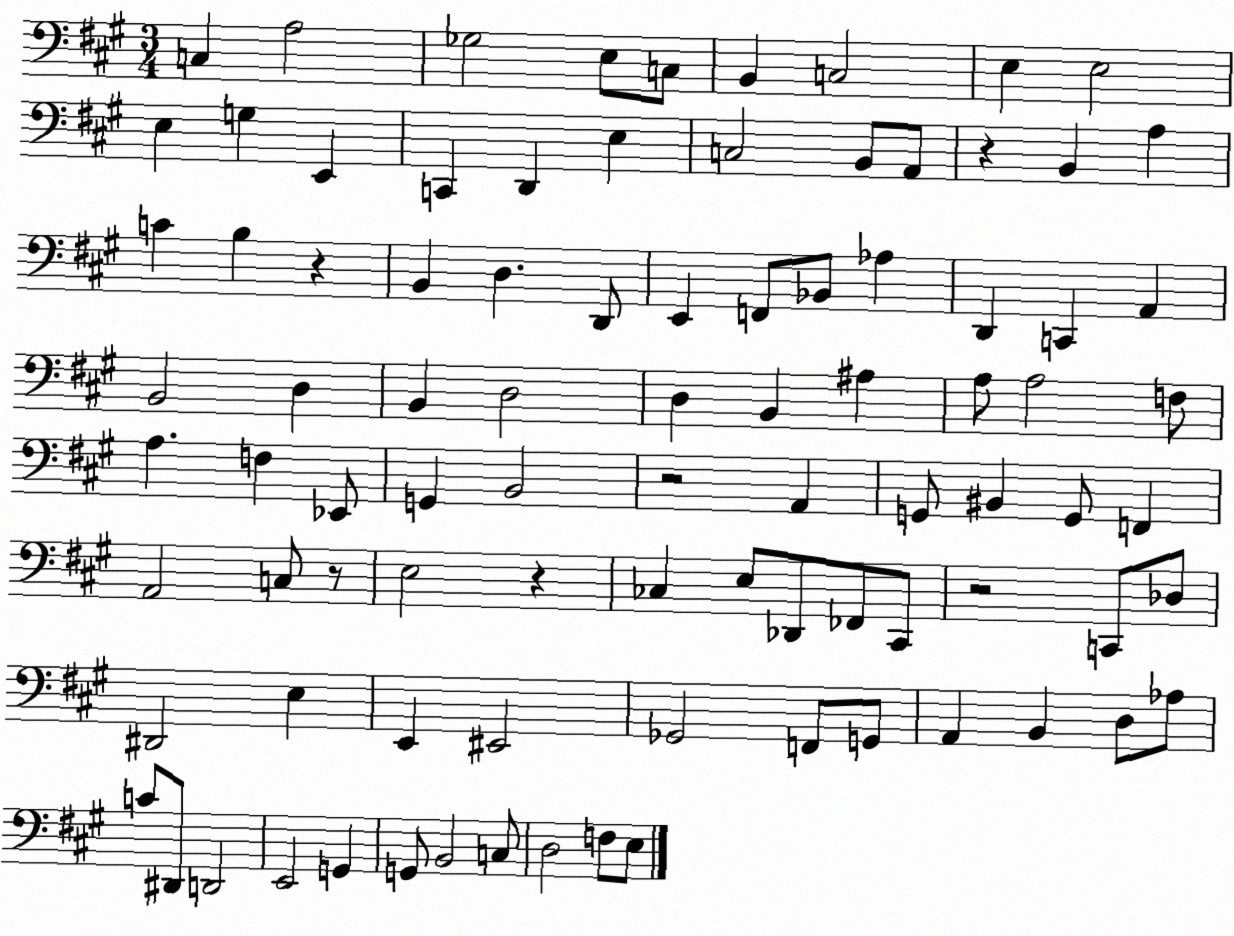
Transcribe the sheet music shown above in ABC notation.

X:1
T:
M:3/4
L:1/8
K:A clef=bass
=C,2 A,4 | _G,4 E, =C, | B,,2 =C,4 | E,2 E,4 |
E,2 =G,2 E,,2 | =C,,2 D,,2 E,2 | =C,4 B,, A,, | z2 B,,2 A,2 |
=C2 B,2 z2 | B,,2 D,3 D,, | E,,2 =F,, _B,, _A,2 | D,,2 =C,,2 A,,2 |
B,,4 D,2 | B,,2 D,4 | D,2 B,,2 ^A,2 | A, A,4 =F, |
A,3 =F,2 _E,, | =G,,2 B,,4 | z4 A,,2 | =G,, ^B,,2 =G,, =F,,2 |
A,,4 =C, z | E,4 z2 | _C,2 E, _D,, _F,, ^C,, | z4 =C,, _D, |
^D,,4 E,2 | E,,2 ^E,,4 | _G,,4 =F,, =G,, | A,,2 B,,2 D, _A, |
=C ^D,, =D,,4 | E,,4 =G,,2 | =G,, B,,4 =C, | D,4 =F, E, |]